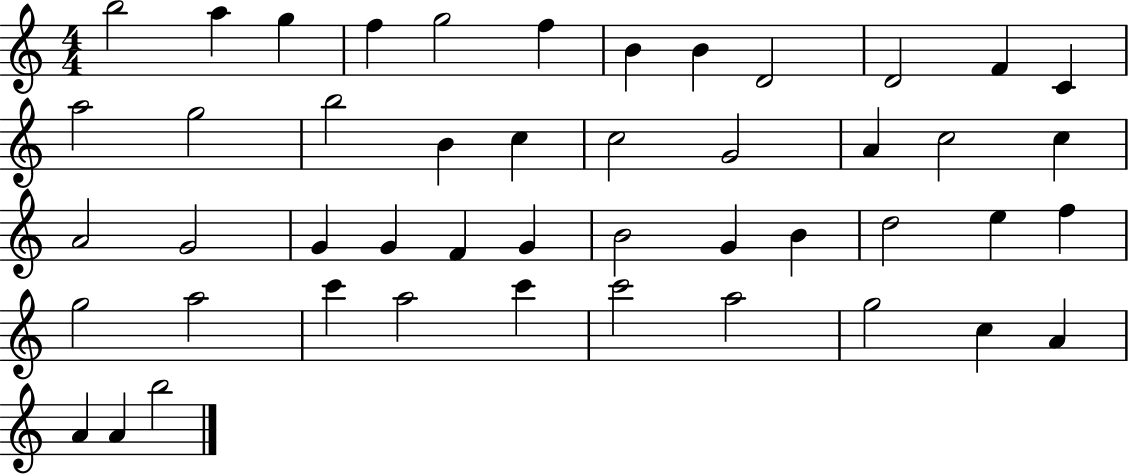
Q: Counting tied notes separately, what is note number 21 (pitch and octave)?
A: C5